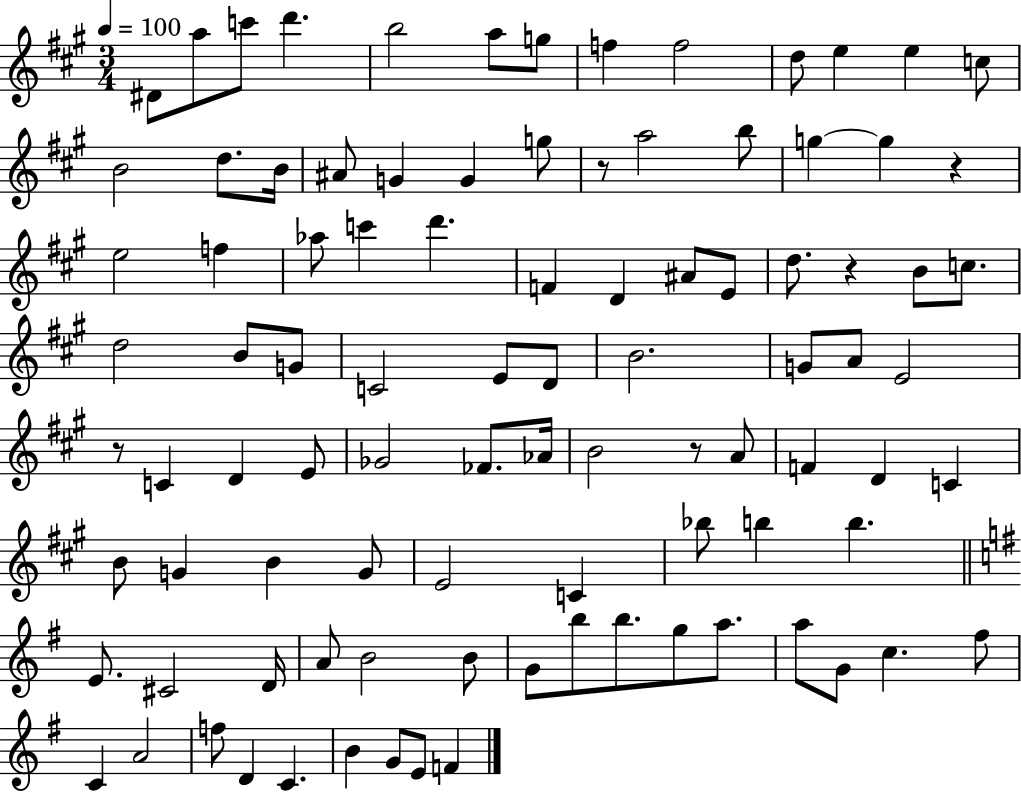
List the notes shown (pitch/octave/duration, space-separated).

D#4/e A5/e C6/e D6/q. B5/h A5/e G5/e F5/q F5/h D5/e E5/q E5/q C5/e B4/h D5/e. B4/s A#4/e G4/q G4/q G5/e R/e A5/h B5/e G5/q G5/q R/q E5/h F5/q Ab5/e C6/q D6/q. F4/q D4/q A#4/e E4/e D5/e. R/q B4/e C5/e. D5/h B4/e G4/e C4/h E4/e D4/e B4/h. G4/e A4/e E4/h R/e C4/q D4/q E4/e Gb4/h Fb4/e. Ab4/s B4/h R/e A4/e F4/q D4/q C4/q B4/e G4/q B4/q G4/e E4/h C4/q Bb5/e B5/q B5/q. E4/e. C#4/h D4/s A4/e B4/h B4/e G4/e B5/e B5/e. G5/e A5/e. A5/e G4/e C5/q. F#5/e C4/q A4/h F5/e D4/q C4/q. B4/q G4/e E4/e F4/q